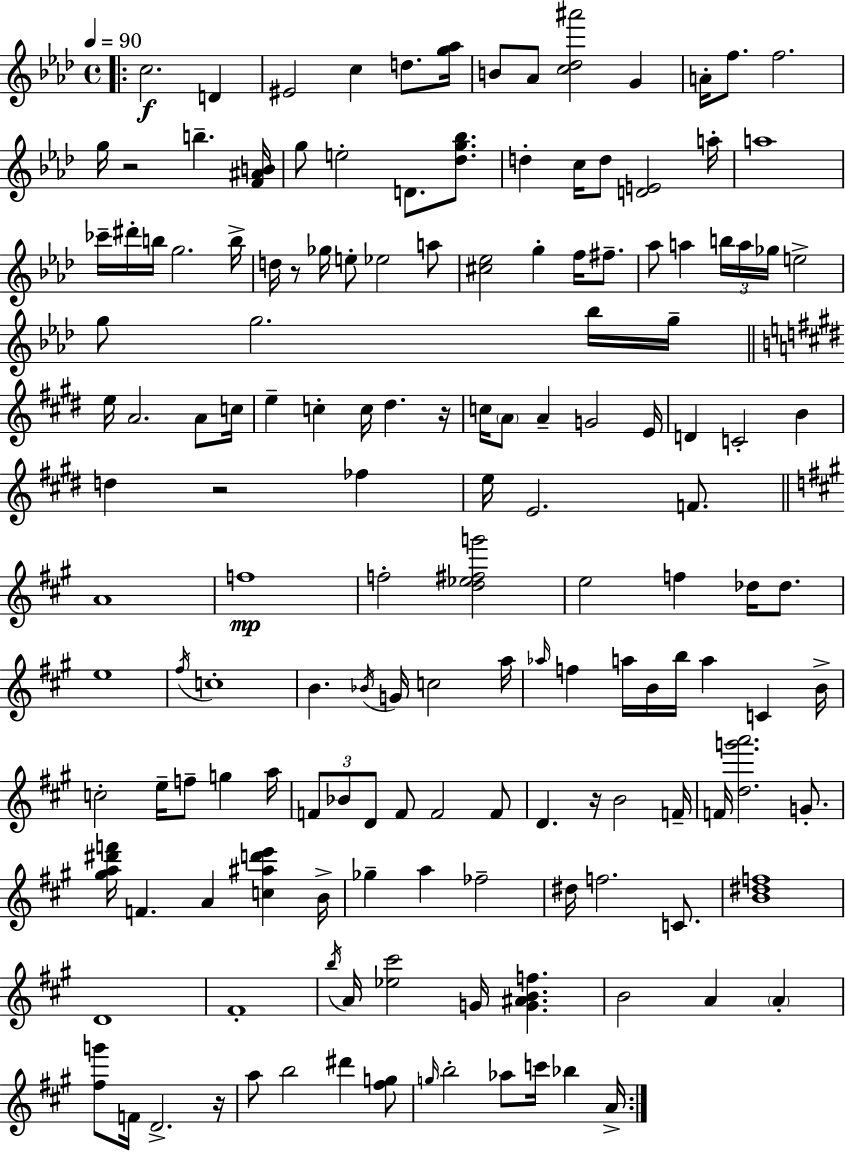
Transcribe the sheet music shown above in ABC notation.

X:1
T:
M:C
L:1/8
Q:1/4=90
K:Fm
|: !f!c6 =D2 | ^E4 c2 =d3/2 [ga]/2 | =B A [cd^a']4 G2 | .=A/2 f3/2 f6 |
g/2 z4 !tenuto!=b3 [F^A=B]/2 | g .=e4 =D3/2 [_dgb]3/2 | .=d2 c/2 =d [=D=E]4 .=a/2 | =a8 |
!tenuto!_c'/2 .^d'/2 =b/2 g6 !accent!=b/2 | =d/2 z _g/2 .=e _e4 =a | [^ce]4 .g2 f/2 !tenuto!^f3/2 | a =a2 (3=b/2 =a/2 _g/2 !accent!=e4 |
g g6 b/2 !tenuto!g/2 ||
K:E
e/2 A6 A =c/2 | !tenuto!e2 .=c2 =c/2 d3 z/2 | =c/2 A !tenuto!A2 =G4 E/2 | =D2 .=C4 B2 |
=d2 z4 _f2 | e/2 E6 =F3/2 ||
K:A
A8 | !mp!=f8 | .=f4 [d_e^f=g']4 | e4 =f2 _d/2 _d3/2 |
e8 | {/f/2} .=c8 | B3 {/_B/2} =G/2 =c4 a/2 | {_a/2} =f2 =a/2 B/2 b/2 =a2 =C2 !accent!B/2 |
.=c4 !tenuto!e/2 !tenuto!=f =g2 a/2 | (3=F _B D =F =F4 =F | D3 z/2 B4 !tenuto!=F/2 | =F/2 [d=g'a']6 .=G3/2 |
[ga^d'=f']/2 =F3 A2 [=c^a=d'e']2 !accent!B/2 | !tenuto!_g2 a2 !tenuto!_f4 | ^d/2 =f6 =C3/2 | [B^d=f]8 |
D8 | .F8 | {/b/2} A/2 [_ec']4 =G/2 [=G^AB=f]3 | B4 A2 .A2 |
[f=g'] =F/2 !accent!D6 z/2 | a b4 ^d'2 [f=g] | {=g/2} .b4 _a =c'/2 _b2 !accent!=A/2 :|